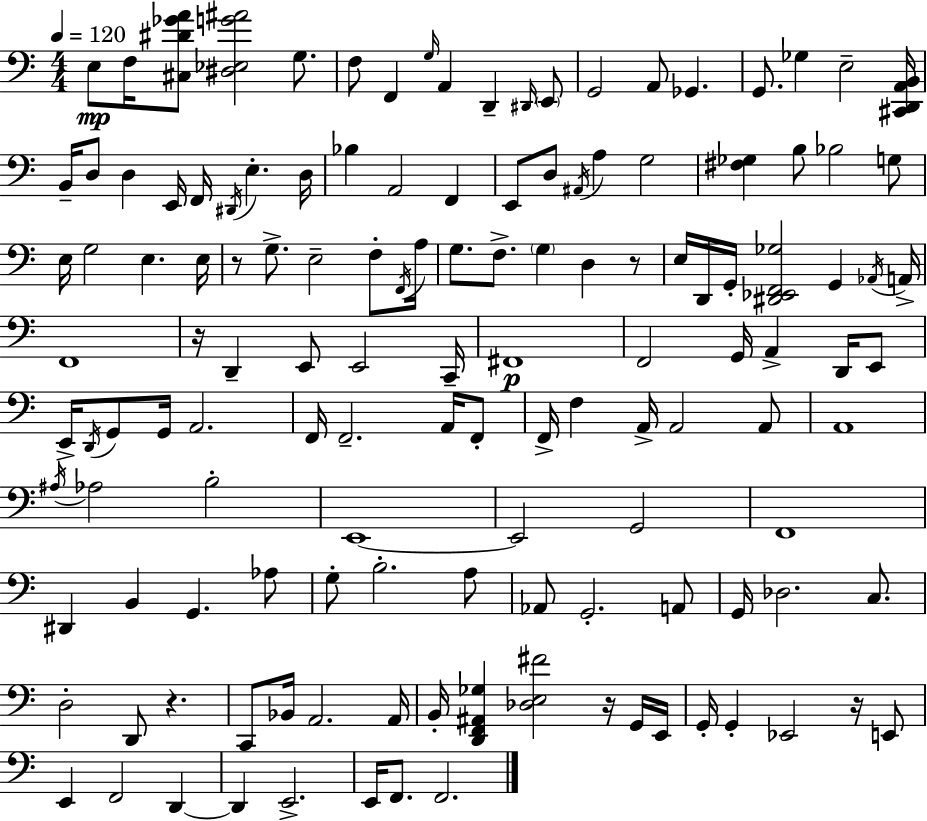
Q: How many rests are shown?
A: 6